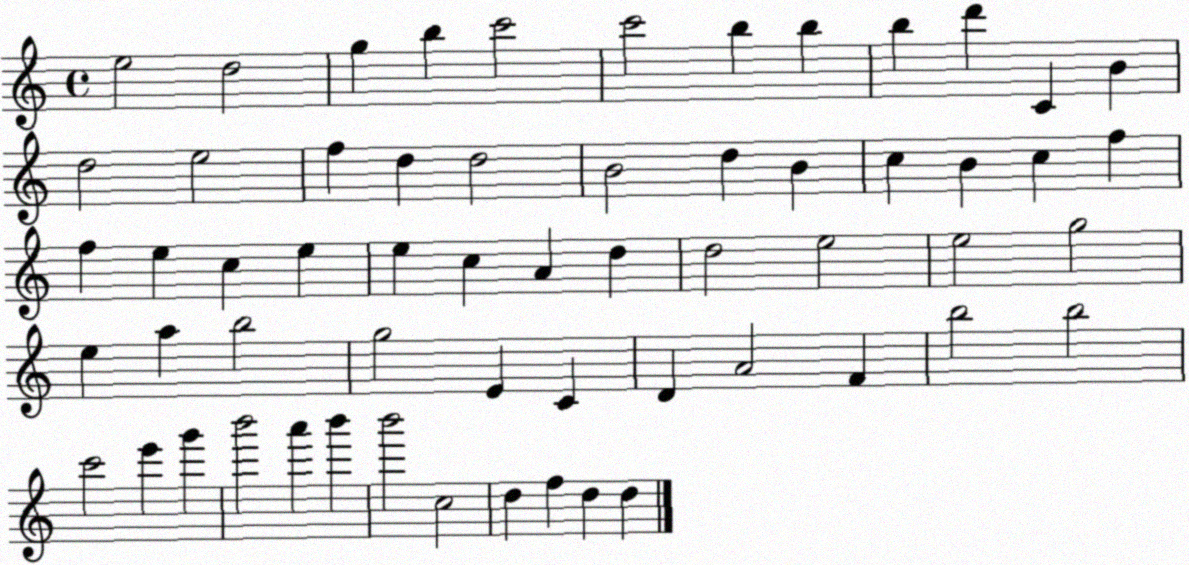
X:1
T:
M:C
L:1/8
K:C
e4 d4 | g2 b2 c'4 | c'4 b2 b2 | b2 d'2 C2 B2 |
d4 e4 | f2 d2 d4 | B4 d2 B2 | c2 B2 c2 f2 |
f2 e2 c2 e2 | e2 c2 A2 d2 | d4 e4 | e4 g4 |
e2 a2 b4 | g4 E2 C2 | D2 A4 F2 | b4 b4 |
c'4 e'2 g'2 | b'4 a'2 b'2 | b'4 c4 | d2 f2 d2 d2 |]